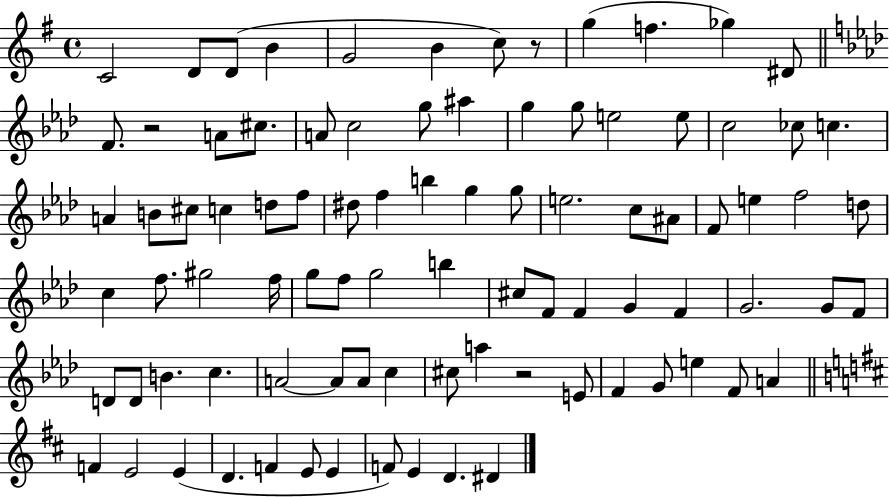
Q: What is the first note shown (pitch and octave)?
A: C4